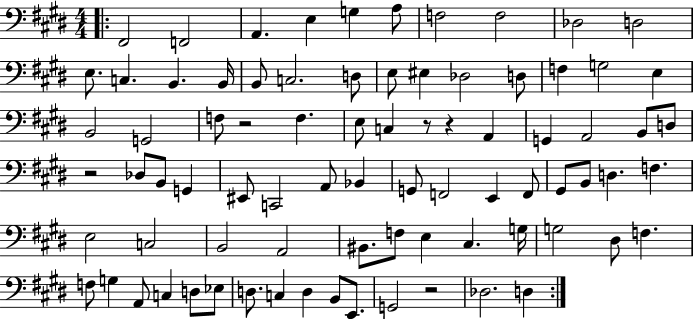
F#2/h F2/h A2/q. E3/q G3/q A3/e F3/h F3/h Db3/h D3/h E3/e. C3/q. B2/q. B2/s B2/e C3/h. D3/e E3/e E#3/q Db3/h D3/e F3/q G3/h E3/q B2/h G2/h F3/e R/h F3/q. E3/e C3/q R/e R/q A2/q G2/q A2/h B2/e D3/e R/h Db3/e B2/e G2/q E#2/e C2/h A2/e Bb2/q G2/e F2/h E2/q F2/e G#2/e B2/e D3/q. F3/q. E3/h C3/h B2/h A2/h B#2/e. F3/e E3/q C#3/q. G3/s G3/h D#3/e F3/q. F3/e G3/q A2/e C3/q D3/e Eb3/e D3/e. C3/q D3/q B2/e E2/e. G2/h R/h Db3/h. D3/q